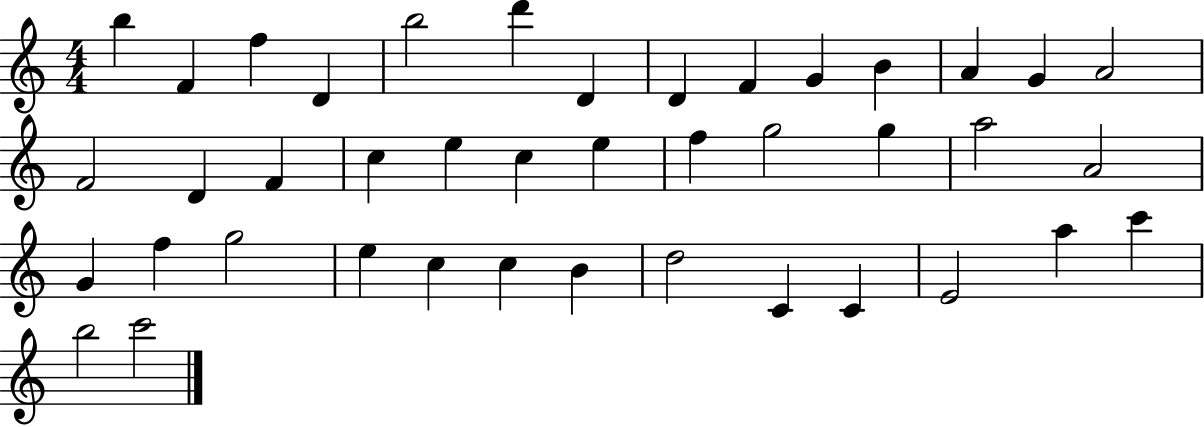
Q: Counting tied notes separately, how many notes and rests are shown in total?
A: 41